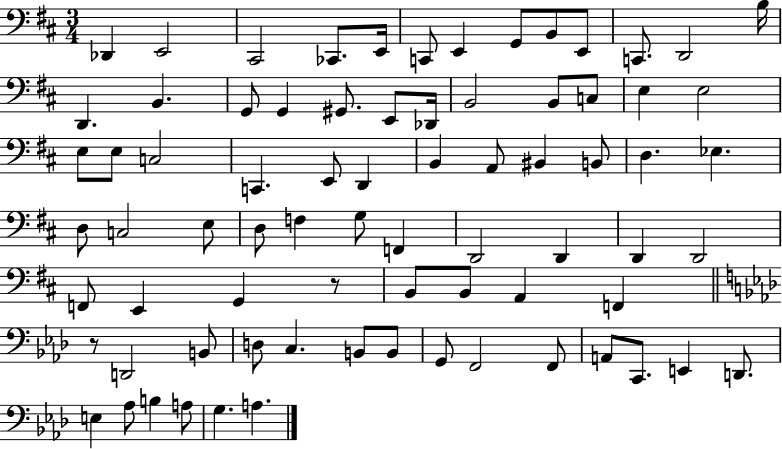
X:1
T:
M:3/4
L:1/8
K:D clef=bass
_D,,2 E,,4 | C,,4 _C,,3/2 E,,/2 | =C,, E,,2 G,, B,, E,, | =C,,3/2 D,,4 B,/2 |
D,,3 B,,3 | G,, G,,2 ^G,,3/2 E,, _D,,/2 | B,,4 B,, =C, | E,2 E,4 |
E, E, =C,4 | =C,,3 E,, D,,2 | B,,2 A,, ^B,,2 =B,, | D,3 _E,3 |
D, =C,4 E, | D, =F,2 G, =F,,2 | D,,4 D,,2 | D,,2 D,,4 |
=F,, E,,2 G,,2 z | B,, B,, A,,2 =F,,2 ||
K:Ab clef=bass
z =D,,4 =B,, | =D, C,3 =B,, =B,, | G,, F,,4 F,, | =A,, C,,3/2 =E,,2 =D,,3/2 |
=E,2 A, =B,2 =A, | G,3 =A,3 |]